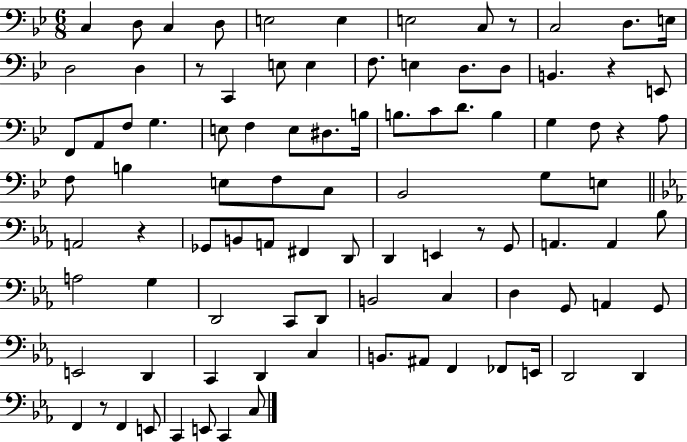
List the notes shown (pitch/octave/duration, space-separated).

C3/q D3/e C3/q D3/e E3/h E3/q E3/h C3/e R/e C3/h D3/e. E3/s D3/h D3/q R/e C2/q E3/e E3/q F3/e. E3/q D3/e. D3/e B2/q. R/q E2/e F2/e A2/e F3/e G3/q. E3/e F3/q E3/e D#3/e. B3/s B3/e. C4/e D4/e. B3/q G3/q F3/e R/q A3/e F3/e B3/q E3/e F3/e C3/e Bb2/h G3/e E3/e A2/h R/q Gb2/e B2/e A2/e F#2/q D2/e D2/q E2/q R/e G2/e A2/q. A2/q Bb3/e A3/h G3/q D2/h C2/e D2/e B2/h C3/q D3/q G2/e A2/q G2/e E2/h D2/q C2/q D2/q C3/q B2/e. A#2/e F2/q Fb2/e E2/s D2/h D2/q F2/q R/e F2/q E2/e C2/q E2/e C2/q C3/e